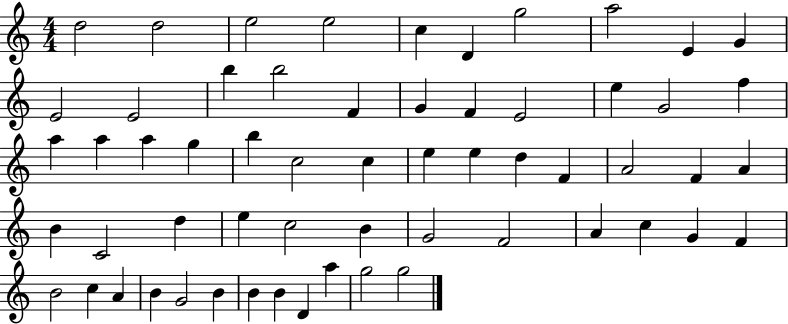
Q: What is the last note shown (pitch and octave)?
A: G5